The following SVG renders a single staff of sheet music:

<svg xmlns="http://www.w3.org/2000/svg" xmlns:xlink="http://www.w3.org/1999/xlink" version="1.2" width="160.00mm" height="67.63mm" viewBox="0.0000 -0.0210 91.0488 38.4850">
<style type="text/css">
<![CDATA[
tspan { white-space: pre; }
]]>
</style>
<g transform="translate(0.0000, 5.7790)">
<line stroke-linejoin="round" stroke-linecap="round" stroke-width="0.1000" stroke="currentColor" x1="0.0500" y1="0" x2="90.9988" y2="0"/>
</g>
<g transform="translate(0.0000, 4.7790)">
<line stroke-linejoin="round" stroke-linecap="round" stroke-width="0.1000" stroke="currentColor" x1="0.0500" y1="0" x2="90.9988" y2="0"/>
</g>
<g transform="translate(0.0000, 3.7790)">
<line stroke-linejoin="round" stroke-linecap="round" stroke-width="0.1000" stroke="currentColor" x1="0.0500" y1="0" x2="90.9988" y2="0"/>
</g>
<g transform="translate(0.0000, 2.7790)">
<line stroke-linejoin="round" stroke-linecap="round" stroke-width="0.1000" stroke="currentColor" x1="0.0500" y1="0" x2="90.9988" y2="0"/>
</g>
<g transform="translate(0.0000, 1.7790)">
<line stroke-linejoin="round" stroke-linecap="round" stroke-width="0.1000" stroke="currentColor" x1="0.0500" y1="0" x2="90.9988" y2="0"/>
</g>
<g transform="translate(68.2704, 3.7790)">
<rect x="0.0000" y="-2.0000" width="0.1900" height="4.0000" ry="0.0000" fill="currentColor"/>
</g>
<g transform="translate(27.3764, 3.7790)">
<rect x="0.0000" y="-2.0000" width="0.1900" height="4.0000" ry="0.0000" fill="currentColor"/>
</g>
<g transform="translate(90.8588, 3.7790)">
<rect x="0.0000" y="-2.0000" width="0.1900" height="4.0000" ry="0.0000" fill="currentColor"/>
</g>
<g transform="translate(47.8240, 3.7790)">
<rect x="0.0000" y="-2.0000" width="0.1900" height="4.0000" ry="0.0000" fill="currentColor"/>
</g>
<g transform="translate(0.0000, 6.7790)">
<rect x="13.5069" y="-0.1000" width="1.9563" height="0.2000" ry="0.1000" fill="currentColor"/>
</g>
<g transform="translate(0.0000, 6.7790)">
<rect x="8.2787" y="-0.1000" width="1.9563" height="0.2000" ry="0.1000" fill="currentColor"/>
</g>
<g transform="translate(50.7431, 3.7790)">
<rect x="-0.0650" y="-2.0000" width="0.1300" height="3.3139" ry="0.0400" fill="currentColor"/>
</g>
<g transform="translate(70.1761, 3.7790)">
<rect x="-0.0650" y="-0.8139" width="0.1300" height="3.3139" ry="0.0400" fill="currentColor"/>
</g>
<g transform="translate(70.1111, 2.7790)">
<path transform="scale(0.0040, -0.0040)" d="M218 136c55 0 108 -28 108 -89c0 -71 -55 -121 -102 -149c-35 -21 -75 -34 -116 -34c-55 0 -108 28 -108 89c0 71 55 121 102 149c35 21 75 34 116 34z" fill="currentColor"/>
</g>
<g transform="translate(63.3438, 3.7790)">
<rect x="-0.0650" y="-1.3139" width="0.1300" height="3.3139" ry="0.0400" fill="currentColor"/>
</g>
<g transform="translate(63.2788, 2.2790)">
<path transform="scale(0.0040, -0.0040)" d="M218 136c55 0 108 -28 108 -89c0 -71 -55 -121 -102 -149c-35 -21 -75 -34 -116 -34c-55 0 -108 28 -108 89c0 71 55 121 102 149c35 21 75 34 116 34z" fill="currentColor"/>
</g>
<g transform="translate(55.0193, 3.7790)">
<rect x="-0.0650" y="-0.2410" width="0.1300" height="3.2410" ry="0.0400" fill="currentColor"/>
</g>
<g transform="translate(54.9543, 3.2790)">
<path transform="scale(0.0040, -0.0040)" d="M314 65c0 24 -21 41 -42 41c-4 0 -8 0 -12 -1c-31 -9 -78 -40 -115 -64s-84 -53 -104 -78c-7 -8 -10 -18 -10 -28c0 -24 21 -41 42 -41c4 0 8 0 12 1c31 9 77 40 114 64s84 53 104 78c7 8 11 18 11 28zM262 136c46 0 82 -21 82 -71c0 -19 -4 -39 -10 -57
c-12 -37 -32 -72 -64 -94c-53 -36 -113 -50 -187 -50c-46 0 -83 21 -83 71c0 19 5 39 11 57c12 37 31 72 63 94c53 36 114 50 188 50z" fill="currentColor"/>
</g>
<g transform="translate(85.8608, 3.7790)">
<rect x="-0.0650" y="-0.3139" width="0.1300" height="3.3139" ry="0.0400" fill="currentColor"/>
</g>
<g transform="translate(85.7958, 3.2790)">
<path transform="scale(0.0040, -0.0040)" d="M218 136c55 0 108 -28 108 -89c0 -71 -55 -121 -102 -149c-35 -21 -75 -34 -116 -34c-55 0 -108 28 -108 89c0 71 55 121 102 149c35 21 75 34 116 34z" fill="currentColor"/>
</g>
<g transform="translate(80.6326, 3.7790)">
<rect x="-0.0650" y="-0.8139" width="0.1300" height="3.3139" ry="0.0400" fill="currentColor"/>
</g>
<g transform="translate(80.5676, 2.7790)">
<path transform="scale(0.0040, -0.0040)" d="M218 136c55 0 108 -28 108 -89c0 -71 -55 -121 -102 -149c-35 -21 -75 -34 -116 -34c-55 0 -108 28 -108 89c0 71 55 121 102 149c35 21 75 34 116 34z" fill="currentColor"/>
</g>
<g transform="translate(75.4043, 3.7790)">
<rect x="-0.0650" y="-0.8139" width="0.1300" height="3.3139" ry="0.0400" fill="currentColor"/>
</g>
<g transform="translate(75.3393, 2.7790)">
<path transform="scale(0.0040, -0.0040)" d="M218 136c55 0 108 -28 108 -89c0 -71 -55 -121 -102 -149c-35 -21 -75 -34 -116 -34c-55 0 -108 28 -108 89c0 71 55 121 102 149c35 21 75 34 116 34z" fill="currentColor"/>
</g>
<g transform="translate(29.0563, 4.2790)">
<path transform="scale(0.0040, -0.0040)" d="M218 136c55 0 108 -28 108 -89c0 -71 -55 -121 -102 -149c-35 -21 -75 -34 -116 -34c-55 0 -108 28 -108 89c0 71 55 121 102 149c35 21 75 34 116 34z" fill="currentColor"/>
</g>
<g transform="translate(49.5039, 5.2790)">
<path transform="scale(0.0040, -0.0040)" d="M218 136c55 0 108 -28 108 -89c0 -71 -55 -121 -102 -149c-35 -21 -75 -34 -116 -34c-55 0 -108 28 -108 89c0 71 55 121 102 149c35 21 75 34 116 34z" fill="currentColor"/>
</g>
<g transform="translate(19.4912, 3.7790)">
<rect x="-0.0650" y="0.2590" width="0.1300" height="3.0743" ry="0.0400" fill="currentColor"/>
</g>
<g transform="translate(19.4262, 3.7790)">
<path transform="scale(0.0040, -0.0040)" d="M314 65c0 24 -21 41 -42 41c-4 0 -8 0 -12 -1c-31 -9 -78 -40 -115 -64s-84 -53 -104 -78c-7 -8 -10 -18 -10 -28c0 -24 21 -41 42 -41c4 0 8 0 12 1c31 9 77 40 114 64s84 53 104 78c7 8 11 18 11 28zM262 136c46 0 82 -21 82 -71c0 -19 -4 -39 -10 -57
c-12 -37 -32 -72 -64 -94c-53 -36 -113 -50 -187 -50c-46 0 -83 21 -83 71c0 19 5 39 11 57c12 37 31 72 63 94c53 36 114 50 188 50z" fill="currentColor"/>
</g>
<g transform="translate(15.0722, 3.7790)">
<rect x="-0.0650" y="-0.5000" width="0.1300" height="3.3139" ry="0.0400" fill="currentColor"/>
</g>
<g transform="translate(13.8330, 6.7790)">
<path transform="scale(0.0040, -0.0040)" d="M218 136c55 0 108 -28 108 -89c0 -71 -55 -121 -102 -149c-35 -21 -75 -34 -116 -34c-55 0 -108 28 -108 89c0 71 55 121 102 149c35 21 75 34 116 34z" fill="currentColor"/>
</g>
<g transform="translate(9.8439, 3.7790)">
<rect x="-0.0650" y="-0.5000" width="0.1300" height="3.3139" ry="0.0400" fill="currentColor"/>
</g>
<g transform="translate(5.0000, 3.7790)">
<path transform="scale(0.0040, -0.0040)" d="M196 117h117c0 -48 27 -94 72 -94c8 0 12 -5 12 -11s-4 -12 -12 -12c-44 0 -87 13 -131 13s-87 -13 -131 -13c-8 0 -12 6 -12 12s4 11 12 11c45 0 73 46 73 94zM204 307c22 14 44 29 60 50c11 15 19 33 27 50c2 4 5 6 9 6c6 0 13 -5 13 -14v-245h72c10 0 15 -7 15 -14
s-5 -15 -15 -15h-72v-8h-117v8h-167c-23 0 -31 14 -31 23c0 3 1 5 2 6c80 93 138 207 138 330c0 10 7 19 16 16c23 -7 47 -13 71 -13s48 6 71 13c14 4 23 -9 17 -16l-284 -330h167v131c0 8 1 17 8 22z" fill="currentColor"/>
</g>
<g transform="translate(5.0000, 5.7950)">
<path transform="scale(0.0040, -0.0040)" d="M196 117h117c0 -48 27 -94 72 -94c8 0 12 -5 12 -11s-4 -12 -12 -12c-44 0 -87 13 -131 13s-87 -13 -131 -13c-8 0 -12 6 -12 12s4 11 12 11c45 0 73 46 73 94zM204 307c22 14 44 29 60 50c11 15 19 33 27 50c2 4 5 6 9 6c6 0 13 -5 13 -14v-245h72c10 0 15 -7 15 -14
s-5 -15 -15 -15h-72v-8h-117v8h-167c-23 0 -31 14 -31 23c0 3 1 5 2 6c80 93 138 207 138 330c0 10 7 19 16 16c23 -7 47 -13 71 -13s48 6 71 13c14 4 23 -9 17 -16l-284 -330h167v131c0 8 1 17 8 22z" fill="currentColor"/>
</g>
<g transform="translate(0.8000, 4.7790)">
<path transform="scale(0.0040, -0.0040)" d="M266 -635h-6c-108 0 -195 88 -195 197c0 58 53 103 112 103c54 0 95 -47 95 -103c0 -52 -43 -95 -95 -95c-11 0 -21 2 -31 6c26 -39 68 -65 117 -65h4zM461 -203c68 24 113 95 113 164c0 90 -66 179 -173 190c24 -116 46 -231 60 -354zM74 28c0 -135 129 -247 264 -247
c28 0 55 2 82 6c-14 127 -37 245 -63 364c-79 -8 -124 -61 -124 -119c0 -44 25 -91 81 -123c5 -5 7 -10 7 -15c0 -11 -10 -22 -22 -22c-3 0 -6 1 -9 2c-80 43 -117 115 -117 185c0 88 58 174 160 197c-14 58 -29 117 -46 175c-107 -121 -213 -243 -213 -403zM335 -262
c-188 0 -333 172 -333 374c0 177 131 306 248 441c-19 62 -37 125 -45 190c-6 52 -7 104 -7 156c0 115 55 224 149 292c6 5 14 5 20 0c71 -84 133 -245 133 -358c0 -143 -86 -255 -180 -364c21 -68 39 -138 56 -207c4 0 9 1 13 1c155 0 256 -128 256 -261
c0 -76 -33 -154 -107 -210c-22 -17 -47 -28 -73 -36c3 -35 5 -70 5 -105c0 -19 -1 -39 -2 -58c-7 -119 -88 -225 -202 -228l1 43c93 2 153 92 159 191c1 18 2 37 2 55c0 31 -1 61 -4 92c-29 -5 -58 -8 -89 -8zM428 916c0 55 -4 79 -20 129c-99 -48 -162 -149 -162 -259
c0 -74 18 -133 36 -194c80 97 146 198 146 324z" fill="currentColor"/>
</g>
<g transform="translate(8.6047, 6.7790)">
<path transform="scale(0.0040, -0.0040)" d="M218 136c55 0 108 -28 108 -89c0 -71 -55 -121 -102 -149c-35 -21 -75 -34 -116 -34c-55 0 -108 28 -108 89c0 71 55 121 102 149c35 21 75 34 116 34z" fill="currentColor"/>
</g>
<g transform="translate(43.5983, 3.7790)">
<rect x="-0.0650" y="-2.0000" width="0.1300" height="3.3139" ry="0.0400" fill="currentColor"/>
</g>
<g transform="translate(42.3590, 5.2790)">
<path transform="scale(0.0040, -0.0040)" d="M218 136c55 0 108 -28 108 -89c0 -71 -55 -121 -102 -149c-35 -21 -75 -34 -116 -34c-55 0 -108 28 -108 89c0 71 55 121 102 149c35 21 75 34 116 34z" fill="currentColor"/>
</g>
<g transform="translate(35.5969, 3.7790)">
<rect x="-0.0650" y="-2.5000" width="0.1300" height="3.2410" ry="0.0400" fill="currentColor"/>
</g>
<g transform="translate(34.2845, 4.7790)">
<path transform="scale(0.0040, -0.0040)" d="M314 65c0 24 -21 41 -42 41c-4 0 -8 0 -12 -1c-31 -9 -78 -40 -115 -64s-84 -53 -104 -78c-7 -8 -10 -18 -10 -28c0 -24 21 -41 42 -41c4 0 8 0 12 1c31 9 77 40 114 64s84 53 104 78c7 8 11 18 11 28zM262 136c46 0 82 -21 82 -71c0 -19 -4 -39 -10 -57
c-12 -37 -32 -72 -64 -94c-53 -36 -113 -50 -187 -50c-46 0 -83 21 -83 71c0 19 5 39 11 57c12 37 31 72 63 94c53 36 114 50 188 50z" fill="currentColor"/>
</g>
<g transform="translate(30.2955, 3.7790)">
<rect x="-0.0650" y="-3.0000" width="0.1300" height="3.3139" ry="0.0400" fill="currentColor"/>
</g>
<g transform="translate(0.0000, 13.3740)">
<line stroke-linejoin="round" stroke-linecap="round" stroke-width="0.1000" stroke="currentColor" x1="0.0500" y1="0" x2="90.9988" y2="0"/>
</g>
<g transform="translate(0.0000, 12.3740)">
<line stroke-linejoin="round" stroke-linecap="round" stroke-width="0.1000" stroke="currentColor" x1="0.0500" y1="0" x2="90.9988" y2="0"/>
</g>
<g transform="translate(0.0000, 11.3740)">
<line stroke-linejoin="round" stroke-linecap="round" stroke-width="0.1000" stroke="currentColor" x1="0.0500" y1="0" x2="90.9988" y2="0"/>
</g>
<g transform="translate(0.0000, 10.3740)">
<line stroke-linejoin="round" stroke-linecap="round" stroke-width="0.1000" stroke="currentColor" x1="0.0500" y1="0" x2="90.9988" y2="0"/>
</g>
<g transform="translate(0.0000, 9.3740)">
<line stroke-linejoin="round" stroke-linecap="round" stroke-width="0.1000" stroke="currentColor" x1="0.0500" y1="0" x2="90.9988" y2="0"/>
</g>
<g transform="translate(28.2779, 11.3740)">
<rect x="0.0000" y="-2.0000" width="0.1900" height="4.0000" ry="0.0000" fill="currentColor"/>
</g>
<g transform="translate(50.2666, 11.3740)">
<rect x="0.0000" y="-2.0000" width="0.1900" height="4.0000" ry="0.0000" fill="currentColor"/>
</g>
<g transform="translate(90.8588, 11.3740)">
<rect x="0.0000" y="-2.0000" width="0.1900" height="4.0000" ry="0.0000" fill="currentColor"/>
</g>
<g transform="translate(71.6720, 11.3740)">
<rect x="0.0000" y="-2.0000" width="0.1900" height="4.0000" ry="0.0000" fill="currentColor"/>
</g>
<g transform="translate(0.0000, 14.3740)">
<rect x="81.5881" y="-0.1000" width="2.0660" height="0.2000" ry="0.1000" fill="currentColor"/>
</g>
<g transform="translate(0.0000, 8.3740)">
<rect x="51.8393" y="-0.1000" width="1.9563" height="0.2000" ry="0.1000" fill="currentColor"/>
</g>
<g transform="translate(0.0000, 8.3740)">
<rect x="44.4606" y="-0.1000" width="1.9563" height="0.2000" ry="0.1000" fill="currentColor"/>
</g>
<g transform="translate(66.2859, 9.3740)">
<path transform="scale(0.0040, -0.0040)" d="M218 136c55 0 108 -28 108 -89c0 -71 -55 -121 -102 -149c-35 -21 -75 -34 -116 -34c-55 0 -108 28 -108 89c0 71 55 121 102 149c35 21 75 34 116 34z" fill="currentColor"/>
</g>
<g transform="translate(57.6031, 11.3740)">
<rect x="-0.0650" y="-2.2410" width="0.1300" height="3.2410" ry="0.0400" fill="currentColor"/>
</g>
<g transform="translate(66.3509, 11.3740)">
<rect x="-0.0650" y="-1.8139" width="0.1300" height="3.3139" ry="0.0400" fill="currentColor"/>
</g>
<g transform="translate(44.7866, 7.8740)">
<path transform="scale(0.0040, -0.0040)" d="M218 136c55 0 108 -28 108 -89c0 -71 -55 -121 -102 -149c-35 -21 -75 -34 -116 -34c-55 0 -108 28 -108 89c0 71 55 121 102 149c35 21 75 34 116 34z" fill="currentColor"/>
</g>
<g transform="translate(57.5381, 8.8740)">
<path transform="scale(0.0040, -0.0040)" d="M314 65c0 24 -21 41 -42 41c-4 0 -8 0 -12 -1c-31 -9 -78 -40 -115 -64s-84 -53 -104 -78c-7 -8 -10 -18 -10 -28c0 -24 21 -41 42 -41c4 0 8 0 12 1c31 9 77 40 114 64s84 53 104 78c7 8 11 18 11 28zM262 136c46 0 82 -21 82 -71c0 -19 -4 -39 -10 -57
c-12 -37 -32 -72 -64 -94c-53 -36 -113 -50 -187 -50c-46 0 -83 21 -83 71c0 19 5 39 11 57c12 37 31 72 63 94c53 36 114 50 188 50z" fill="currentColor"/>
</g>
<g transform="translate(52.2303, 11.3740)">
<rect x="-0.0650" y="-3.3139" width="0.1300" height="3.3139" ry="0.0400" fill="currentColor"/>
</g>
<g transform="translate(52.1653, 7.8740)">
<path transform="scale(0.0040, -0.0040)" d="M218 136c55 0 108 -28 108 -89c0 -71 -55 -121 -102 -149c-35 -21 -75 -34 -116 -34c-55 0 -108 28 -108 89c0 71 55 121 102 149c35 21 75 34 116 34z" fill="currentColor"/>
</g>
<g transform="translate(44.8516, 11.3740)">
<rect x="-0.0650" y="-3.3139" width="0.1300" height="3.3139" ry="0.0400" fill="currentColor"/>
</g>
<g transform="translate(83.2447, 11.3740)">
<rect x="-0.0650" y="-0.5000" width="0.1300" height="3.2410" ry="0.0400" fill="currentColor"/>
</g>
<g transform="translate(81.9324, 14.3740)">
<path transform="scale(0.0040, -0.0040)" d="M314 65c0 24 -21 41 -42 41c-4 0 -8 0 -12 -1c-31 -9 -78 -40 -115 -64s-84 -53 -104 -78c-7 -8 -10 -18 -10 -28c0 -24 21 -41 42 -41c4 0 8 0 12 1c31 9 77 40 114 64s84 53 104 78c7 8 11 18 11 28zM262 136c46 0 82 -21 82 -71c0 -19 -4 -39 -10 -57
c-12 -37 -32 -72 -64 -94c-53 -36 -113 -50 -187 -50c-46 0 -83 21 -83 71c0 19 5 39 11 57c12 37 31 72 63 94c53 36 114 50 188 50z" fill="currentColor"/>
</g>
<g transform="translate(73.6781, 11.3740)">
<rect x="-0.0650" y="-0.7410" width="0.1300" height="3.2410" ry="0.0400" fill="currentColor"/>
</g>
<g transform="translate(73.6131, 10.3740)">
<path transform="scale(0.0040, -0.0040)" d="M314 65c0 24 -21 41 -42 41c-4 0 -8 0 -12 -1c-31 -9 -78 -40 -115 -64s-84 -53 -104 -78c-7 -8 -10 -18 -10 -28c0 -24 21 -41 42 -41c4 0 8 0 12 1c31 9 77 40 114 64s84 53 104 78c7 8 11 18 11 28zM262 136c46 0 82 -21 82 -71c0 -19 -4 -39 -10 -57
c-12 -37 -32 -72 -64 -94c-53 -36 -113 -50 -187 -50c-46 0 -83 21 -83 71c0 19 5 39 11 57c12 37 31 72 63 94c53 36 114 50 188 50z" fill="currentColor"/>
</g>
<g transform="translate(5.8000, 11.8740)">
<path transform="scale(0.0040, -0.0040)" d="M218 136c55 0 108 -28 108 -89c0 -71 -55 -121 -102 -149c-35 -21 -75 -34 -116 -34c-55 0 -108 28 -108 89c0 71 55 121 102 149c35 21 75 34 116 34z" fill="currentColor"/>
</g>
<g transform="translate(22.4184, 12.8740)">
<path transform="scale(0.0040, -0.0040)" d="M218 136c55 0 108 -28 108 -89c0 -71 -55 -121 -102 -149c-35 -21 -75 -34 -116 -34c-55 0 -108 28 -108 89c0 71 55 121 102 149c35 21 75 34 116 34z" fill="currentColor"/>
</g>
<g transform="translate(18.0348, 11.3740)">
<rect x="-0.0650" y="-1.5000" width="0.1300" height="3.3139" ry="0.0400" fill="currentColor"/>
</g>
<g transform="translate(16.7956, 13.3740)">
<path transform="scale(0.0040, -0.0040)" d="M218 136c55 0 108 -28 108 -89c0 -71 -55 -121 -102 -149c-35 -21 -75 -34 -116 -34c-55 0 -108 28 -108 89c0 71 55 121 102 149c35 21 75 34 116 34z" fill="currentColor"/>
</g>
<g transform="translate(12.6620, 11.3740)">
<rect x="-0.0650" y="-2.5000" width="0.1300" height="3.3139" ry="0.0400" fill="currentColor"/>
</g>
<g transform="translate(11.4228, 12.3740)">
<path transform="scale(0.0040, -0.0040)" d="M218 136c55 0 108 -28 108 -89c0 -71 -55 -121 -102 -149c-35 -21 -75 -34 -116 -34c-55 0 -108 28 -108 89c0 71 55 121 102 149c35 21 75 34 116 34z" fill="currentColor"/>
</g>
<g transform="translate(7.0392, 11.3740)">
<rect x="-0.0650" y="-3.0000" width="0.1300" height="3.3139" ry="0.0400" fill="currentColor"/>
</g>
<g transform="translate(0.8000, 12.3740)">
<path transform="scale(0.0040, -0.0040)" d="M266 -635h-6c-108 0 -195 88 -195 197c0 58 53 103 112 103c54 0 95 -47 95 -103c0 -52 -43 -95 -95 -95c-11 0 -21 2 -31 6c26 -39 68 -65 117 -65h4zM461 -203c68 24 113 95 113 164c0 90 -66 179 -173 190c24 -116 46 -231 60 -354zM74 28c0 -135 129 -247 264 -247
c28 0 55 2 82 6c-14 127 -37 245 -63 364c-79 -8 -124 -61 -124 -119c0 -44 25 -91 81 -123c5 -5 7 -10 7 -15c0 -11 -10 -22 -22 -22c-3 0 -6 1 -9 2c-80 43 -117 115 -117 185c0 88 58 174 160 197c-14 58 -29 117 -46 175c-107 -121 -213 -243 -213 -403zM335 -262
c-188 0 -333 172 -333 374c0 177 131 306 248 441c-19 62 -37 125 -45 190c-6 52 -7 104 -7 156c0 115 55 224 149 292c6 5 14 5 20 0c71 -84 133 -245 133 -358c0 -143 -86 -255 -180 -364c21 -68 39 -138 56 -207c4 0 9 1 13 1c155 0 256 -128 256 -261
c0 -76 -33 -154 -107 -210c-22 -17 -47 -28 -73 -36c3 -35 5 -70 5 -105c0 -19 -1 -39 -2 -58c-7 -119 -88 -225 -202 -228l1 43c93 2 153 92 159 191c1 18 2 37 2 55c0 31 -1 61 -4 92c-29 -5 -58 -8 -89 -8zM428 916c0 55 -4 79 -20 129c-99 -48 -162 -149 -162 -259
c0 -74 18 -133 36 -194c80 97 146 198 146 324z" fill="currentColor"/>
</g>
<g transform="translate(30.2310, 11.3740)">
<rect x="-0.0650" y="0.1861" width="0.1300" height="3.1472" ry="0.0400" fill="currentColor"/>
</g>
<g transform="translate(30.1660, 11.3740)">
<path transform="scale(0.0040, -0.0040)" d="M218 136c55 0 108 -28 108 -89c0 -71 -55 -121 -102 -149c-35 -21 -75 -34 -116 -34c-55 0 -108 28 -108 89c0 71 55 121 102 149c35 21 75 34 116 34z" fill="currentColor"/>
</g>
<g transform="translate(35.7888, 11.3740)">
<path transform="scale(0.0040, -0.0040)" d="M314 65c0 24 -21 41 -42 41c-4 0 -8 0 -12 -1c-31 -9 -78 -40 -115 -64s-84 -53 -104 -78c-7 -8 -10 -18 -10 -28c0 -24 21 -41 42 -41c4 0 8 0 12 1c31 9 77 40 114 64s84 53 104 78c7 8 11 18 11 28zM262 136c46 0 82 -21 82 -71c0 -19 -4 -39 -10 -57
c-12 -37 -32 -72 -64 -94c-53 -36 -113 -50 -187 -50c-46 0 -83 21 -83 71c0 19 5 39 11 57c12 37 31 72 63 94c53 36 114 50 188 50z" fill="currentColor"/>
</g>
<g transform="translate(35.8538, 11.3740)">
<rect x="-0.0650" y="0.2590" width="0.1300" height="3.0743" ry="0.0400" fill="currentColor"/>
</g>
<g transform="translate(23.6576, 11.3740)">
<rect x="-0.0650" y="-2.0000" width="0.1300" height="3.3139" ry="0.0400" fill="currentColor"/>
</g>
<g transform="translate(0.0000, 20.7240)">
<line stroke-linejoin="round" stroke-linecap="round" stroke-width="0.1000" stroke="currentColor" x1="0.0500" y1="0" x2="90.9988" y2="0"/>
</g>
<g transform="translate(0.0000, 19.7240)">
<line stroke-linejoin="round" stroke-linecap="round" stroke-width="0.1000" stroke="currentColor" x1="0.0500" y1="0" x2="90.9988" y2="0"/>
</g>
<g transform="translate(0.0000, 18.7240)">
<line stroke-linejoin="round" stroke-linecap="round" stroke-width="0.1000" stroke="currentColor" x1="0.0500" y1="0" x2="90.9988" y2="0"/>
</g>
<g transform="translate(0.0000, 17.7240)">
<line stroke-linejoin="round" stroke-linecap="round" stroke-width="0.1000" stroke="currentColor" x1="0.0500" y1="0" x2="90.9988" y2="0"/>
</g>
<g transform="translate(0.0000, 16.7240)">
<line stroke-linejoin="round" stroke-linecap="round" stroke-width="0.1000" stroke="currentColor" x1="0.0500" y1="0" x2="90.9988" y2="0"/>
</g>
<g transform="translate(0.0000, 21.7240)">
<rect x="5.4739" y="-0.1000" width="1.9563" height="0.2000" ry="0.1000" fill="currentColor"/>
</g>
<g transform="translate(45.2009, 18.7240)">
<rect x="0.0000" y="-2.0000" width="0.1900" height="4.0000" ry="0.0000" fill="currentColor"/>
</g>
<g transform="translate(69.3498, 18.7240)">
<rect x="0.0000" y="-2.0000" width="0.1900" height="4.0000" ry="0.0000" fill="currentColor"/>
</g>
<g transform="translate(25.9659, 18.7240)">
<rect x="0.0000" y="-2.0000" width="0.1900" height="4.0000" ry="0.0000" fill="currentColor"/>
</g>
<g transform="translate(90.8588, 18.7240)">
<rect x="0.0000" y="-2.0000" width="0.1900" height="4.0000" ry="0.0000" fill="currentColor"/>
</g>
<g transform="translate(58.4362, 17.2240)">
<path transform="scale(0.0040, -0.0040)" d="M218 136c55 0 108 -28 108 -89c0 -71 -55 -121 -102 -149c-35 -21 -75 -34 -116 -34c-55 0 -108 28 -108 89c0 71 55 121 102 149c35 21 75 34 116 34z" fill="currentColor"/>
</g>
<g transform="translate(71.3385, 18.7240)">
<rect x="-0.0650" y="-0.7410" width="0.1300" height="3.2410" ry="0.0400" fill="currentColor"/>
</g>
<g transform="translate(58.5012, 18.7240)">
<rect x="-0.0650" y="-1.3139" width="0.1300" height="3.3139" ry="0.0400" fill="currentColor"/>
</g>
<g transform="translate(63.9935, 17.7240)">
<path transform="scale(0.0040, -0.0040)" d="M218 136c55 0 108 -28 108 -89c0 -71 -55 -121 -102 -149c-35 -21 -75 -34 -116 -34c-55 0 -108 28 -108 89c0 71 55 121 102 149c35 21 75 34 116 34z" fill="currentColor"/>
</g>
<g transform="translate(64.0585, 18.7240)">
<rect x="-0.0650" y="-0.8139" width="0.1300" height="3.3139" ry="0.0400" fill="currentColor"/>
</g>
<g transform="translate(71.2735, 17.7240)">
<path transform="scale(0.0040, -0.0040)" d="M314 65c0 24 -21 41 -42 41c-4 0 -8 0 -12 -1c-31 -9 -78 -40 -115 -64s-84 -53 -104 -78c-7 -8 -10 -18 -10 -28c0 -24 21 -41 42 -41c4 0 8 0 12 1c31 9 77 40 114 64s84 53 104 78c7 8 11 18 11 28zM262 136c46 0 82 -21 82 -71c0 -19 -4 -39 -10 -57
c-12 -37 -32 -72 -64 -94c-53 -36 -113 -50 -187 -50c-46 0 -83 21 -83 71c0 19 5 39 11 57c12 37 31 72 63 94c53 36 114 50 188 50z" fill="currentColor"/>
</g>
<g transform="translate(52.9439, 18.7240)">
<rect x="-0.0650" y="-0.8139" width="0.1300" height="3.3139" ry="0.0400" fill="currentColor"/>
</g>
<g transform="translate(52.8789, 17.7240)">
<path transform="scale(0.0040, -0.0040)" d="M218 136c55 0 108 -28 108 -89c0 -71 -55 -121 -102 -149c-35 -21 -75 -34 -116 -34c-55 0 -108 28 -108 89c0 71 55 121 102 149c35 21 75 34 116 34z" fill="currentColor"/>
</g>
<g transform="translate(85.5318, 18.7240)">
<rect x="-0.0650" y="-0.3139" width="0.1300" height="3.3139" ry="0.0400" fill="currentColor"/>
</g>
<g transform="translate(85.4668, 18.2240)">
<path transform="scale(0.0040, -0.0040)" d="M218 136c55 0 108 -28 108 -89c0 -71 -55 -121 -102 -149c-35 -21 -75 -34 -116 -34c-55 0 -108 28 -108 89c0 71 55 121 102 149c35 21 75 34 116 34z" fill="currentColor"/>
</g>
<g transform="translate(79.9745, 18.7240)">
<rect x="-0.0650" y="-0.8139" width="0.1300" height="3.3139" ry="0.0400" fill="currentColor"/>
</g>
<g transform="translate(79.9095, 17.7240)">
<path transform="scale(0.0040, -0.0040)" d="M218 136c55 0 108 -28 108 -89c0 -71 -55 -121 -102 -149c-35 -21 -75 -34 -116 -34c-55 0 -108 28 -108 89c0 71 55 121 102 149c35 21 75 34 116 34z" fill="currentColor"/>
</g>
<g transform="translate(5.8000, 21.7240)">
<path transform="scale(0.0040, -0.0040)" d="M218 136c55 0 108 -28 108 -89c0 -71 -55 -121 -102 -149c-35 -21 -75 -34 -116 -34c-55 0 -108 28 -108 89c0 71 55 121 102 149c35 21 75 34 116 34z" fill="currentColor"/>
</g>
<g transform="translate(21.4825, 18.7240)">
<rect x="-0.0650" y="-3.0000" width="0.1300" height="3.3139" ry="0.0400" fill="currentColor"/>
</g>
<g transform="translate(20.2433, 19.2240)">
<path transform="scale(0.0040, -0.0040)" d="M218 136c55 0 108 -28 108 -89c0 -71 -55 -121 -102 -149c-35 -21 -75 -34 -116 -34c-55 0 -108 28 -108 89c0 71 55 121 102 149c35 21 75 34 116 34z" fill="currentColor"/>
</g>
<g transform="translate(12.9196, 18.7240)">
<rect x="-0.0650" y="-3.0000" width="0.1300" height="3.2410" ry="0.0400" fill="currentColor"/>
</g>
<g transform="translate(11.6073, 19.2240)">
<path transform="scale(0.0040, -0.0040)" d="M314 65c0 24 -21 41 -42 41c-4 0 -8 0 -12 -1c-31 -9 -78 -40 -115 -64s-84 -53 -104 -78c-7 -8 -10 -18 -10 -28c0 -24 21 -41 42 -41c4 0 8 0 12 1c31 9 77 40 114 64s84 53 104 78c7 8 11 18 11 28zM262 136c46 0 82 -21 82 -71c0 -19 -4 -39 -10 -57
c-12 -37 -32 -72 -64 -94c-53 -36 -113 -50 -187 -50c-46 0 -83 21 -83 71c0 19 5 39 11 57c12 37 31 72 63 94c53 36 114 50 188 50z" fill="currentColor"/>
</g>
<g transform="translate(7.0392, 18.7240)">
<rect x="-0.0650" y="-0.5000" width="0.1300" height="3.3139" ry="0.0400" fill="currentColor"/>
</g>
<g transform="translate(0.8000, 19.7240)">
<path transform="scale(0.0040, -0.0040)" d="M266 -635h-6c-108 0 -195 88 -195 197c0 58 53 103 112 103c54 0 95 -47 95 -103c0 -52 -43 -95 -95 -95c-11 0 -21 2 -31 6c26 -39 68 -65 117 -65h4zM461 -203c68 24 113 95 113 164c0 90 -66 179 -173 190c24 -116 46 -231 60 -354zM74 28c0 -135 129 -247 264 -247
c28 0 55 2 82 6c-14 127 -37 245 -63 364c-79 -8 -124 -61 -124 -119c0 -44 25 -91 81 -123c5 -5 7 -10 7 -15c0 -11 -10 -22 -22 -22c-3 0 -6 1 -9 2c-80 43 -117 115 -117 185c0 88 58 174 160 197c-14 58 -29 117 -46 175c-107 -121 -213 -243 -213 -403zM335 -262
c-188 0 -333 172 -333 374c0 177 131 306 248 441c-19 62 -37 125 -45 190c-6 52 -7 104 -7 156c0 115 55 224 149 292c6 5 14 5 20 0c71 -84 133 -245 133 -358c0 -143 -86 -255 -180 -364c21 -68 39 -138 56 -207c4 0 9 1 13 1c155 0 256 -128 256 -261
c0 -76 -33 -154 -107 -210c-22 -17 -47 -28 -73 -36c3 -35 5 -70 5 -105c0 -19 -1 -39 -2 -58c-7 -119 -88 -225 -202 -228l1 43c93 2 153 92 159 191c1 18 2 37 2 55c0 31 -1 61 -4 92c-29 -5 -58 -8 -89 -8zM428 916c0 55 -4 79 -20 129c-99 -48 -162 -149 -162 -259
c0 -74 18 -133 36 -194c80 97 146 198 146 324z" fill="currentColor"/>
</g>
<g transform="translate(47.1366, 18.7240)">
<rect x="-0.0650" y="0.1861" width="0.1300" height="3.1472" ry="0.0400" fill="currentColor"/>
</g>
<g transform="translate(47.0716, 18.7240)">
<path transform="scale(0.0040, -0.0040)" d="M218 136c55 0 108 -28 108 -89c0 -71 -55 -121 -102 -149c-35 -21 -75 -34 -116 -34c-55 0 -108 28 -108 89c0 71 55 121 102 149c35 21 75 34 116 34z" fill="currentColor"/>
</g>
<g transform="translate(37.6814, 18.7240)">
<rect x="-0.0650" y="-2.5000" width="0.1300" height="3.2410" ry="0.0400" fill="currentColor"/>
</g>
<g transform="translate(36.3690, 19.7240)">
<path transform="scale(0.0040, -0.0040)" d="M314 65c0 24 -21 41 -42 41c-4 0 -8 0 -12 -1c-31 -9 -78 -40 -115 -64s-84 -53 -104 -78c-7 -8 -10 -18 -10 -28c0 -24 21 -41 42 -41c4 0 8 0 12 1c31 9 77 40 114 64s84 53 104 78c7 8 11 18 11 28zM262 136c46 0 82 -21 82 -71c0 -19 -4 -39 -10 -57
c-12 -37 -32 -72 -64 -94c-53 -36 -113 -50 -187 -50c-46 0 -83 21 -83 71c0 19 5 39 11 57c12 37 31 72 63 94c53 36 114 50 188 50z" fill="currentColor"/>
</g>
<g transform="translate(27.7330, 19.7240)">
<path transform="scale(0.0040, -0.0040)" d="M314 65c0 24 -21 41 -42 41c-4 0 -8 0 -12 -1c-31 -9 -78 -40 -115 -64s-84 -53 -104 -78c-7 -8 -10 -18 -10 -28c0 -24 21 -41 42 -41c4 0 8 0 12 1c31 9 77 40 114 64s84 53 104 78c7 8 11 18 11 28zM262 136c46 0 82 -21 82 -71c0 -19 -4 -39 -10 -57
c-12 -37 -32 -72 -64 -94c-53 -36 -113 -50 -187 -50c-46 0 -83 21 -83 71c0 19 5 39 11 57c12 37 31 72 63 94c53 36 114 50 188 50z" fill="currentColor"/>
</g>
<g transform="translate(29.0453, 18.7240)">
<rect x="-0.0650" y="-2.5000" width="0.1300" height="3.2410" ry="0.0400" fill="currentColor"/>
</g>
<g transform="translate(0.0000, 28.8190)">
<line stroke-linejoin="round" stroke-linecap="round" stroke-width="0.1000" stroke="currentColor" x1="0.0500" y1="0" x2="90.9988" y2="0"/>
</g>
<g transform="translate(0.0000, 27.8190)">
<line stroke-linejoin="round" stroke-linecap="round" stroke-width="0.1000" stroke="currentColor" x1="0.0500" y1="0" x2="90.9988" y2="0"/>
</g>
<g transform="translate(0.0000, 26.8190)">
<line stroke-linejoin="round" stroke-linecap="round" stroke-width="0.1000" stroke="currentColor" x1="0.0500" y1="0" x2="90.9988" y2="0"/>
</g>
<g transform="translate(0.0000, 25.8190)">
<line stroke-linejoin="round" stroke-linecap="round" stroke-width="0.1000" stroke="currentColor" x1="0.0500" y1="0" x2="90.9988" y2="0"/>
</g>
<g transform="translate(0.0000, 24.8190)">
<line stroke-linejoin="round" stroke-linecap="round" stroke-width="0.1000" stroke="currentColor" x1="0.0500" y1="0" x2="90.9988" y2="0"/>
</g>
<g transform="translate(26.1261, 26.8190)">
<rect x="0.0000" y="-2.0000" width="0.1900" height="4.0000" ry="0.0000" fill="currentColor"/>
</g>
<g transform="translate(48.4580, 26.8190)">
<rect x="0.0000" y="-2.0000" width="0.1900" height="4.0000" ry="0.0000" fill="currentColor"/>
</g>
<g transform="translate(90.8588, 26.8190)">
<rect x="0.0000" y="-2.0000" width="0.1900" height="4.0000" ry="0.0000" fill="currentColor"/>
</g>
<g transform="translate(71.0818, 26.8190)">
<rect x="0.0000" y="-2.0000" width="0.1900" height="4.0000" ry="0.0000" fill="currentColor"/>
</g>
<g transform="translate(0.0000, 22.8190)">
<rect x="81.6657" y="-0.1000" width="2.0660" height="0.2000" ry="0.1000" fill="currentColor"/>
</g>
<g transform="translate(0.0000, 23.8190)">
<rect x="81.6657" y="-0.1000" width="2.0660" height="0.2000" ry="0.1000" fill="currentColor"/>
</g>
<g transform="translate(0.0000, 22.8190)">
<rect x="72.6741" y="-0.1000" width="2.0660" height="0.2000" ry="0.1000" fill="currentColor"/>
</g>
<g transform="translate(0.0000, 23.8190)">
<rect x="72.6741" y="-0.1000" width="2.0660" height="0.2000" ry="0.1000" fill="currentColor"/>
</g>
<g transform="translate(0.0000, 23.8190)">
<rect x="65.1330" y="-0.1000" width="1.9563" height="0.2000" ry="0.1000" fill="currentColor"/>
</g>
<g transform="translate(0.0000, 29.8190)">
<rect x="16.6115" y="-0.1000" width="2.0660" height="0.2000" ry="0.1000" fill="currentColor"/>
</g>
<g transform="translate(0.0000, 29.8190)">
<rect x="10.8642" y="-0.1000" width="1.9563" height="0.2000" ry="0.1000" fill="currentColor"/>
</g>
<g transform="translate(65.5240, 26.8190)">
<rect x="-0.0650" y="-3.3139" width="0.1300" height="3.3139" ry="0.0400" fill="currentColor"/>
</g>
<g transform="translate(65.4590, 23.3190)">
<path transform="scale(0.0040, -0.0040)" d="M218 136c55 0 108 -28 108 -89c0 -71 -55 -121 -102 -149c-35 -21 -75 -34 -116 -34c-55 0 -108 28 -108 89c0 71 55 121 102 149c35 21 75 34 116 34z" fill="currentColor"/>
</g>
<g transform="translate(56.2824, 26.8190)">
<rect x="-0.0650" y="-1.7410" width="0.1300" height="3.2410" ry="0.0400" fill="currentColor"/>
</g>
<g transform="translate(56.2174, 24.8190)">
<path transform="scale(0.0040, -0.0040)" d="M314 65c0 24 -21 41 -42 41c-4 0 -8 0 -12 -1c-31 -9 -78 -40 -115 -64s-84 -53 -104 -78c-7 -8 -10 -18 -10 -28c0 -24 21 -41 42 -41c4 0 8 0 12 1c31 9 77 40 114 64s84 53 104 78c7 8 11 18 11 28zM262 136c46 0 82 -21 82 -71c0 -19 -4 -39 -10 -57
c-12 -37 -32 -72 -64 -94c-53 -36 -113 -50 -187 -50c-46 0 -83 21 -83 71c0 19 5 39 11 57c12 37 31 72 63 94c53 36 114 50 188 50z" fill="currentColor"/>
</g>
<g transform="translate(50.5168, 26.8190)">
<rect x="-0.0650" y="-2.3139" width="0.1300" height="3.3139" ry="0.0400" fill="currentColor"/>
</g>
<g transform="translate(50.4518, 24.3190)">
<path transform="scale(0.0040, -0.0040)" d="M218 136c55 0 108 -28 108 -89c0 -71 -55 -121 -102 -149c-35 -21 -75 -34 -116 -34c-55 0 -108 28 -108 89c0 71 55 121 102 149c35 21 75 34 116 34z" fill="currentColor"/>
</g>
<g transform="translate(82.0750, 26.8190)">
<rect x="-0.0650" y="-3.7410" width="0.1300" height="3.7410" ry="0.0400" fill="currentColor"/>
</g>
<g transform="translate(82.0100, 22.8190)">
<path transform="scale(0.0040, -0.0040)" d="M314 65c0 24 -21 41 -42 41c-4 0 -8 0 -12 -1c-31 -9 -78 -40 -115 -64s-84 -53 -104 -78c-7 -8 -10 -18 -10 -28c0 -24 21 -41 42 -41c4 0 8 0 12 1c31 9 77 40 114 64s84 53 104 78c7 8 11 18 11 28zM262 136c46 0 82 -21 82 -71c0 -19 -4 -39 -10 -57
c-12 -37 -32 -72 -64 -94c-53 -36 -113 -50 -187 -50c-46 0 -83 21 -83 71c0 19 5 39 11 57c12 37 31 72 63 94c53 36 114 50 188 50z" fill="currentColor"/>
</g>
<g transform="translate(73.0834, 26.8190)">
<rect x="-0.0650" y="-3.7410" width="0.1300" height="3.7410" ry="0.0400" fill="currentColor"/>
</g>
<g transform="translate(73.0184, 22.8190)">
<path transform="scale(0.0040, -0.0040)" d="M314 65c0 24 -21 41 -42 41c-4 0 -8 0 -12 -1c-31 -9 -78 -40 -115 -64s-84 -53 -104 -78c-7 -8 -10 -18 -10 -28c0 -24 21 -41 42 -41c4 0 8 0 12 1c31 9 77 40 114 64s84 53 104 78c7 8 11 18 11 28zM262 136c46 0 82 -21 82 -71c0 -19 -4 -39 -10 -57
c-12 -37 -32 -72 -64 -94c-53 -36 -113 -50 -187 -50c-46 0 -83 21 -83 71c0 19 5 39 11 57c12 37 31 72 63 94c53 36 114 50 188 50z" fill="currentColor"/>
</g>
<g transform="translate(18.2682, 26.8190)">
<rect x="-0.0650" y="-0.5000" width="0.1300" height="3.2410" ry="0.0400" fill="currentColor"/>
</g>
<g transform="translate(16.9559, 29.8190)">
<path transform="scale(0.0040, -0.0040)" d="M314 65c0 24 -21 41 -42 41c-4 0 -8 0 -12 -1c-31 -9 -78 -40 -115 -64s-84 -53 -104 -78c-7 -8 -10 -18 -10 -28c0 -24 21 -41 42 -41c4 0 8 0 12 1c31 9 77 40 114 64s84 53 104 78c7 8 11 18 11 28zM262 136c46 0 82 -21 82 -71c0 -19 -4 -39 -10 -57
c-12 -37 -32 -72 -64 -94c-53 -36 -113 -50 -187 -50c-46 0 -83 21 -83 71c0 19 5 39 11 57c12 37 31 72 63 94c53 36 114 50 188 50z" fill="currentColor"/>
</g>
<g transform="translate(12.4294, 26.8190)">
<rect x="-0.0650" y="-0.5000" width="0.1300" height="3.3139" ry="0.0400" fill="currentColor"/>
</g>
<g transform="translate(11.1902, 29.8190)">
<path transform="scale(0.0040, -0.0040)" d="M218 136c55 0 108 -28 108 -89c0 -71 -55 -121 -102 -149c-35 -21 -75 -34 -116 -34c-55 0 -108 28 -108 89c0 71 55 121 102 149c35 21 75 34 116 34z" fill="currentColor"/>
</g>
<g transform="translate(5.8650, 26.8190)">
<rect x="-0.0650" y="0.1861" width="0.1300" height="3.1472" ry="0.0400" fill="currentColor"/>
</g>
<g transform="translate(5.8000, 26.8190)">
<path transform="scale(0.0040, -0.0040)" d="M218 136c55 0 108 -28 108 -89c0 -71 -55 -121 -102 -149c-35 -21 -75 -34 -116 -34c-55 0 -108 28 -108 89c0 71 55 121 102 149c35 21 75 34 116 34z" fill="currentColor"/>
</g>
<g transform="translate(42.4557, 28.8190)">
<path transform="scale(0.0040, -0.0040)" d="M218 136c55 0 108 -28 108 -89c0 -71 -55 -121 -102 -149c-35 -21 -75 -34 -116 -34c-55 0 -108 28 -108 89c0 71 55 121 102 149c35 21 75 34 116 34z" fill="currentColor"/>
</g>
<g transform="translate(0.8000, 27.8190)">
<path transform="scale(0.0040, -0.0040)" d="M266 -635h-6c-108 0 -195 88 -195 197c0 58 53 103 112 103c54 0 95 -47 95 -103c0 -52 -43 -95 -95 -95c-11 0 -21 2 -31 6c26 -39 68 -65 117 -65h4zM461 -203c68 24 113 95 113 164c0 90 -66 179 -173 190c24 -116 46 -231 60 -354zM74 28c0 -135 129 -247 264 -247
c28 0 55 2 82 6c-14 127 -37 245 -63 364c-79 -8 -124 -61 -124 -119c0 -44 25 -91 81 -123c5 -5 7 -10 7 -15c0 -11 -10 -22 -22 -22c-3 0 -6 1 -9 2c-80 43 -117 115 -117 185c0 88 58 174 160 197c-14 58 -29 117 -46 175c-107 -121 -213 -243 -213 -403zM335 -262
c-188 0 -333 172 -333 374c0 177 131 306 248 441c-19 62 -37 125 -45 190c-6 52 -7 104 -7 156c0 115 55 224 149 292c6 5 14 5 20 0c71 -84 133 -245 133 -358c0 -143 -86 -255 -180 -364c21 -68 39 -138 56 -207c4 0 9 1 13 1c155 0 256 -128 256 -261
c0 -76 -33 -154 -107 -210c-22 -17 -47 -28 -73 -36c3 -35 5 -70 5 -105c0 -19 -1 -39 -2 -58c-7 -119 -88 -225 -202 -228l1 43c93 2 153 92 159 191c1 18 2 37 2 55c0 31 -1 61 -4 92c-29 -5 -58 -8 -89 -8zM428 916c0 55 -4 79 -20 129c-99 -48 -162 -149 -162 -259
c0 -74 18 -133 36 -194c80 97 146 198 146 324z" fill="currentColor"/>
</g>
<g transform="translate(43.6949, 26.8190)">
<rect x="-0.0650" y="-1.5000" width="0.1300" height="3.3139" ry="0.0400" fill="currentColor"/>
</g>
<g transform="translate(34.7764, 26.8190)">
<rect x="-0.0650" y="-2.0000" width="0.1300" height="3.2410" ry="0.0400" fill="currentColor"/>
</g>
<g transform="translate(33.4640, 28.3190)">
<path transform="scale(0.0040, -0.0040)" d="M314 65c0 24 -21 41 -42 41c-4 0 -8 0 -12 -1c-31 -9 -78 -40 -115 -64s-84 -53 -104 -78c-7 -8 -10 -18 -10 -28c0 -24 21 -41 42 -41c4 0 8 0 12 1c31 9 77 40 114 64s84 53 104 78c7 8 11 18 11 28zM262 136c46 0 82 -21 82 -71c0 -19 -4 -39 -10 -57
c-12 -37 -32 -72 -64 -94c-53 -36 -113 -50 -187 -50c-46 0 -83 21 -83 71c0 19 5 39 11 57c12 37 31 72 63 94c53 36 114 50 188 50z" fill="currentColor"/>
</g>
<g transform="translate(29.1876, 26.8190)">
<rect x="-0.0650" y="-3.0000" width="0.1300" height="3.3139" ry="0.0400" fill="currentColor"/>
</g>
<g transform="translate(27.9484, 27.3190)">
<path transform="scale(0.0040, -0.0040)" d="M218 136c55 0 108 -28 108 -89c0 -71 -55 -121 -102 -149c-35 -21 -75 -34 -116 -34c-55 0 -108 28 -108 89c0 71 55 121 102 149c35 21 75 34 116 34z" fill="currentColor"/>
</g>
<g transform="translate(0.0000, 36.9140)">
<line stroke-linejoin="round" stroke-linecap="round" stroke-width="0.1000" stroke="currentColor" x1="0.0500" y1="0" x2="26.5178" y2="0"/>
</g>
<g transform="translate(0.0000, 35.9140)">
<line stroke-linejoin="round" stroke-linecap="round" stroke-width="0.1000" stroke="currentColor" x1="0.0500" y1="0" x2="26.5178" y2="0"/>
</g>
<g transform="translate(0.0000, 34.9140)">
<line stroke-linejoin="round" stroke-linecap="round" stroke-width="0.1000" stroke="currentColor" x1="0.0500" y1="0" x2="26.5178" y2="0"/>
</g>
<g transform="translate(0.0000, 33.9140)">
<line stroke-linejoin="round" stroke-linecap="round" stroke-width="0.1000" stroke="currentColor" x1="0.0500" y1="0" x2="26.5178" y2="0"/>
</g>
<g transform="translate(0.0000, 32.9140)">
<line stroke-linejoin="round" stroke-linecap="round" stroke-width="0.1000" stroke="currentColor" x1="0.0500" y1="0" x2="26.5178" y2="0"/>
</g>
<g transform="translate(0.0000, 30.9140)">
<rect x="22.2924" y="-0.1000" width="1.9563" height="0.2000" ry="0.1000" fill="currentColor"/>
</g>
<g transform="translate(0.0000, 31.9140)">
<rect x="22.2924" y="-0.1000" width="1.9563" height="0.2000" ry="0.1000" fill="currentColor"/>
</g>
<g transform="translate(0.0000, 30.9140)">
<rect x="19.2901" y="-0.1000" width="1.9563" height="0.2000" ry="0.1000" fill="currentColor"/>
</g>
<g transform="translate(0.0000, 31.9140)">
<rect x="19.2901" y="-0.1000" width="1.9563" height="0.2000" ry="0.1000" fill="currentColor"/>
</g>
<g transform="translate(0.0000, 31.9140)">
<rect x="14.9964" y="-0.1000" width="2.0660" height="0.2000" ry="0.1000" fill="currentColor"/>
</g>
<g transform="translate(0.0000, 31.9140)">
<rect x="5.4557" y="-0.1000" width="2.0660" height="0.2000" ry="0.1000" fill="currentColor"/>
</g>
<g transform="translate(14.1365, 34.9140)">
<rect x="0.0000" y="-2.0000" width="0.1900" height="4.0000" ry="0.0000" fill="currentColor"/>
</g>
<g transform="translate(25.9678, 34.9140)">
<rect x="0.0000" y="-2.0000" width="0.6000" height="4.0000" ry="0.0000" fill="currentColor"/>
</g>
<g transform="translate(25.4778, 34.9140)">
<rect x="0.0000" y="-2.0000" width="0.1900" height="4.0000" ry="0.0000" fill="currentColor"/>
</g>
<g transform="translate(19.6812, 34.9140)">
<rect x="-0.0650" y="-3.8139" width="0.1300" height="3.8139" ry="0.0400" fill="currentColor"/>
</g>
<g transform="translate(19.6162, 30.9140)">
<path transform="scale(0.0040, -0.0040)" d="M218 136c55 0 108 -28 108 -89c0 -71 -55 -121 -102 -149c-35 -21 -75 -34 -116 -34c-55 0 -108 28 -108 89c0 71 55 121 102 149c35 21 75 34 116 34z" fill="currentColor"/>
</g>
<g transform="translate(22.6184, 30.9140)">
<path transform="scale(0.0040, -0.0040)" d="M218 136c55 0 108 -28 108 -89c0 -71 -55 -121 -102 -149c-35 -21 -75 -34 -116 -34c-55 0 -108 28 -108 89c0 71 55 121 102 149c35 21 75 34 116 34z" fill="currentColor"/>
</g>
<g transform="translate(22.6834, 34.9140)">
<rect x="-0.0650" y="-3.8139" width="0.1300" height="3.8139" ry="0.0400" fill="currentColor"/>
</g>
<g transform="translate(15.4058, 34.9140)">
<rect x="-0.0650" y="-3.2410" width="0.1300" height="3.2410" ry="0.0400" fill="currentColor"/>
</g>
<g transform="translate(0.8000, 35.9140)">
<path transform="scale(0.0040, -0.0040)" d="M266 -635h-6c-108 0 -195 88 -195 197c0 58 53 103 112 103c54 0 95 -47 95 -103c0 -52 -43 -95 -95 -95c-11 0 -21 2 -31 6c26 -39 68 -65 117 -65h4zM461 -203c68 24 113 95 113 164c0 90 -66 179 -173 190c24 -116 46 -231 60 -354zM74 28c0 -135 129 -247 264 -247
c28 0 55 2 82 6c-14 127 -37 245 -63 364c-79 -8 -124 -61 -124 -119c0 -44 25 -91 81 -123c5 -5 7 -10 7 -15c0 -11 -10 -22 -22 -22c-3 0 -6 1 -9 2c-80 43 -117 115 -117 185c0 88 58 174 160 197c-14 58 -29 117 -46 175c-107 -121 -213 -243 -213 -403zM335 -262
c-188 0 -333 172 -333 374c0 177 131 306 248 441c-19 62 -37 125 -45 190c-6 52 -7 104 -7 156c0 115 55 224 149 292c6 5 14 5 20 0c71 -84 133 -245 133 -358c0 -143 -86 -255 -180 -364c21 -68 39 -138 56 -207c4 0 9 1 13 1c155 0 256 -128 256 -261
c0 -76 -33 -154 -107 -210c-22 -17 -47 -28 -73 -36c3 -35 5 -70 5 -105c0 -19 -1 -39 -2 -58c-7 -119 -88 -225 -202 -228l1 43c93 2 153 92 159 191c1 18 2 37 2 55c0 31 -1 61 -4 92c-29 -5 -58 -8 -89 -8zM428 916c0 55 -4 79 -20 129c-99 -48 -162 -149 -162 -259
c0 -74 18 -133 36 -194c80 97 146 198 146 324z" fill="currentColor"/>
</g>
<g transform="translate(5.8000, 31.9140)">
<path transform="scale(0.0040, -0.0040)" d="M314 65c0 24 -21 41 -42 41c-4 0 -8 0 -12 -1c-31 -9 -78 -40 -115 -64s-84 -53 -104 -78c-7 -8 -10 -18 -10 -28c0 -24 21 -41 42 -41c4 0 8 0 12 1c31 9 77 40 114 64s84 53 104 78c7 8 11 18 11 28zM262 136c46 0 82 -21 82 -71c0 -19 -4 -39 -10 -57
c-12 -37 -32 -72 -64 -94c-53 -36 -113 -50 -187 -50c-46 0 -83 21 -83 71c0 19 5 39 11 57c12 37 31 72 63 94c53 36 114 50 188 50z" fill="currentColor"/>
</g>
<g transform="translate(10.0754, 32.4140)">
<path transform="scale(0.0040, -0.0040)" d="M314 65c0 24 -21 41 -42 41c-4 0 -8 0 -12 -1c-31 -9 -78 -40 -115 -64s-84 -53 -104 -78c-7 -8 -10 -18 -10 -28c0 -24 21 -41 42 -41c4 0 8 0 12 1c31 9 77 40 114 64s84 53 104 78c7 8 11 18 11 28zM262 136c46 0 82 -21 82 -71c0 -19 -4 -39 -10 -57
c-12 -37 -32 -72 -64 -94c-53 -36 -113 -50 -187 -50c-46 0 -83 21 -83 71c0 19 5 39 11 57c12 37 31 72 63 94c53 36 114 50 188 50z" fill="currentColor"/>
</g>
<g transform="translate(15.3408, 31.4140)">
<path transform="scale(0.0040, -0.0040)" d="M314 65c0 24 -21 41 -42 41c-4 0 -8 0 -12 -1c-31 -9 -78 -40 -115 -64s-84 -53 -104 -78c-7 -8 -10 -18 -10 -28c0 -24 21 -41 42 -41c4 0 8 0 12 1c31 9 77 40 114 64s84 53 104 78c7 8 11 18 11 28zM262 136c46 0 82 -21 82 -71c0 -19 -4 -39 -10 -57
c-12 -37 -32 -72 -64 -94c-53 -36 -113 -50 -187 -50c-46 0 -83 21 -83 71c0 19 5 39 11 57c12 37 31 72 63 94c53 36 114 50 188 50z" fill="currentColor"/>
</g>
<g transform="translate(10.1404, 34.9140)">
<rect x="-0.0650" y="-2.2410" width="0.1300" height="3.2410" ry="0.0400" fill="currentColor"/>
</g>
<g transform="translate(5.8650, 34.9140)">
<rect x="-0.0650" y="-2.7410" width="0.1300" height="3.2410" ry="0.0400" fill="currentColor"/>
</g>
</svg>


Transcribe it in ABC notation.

X:1
T:
M:4/4
L:1/8
K:C
C2 C2 B4 | A2 G4 F2 | F2 c4 e2 | d2 d2 d2 c2 |
A2 G2 E2 F2 | B2 B4 b2 | b2 g4 f2 | d4 C4 |
C2 A4 A2 | G4 G4 | B2 d2 e2 d2 | d4 d2 c2 |
B2 C2 C4 | A2 F4 E2 | g2 f4 b2 | c'4 c'4 |
a4 g4 | b4 c'2 c'2 |]